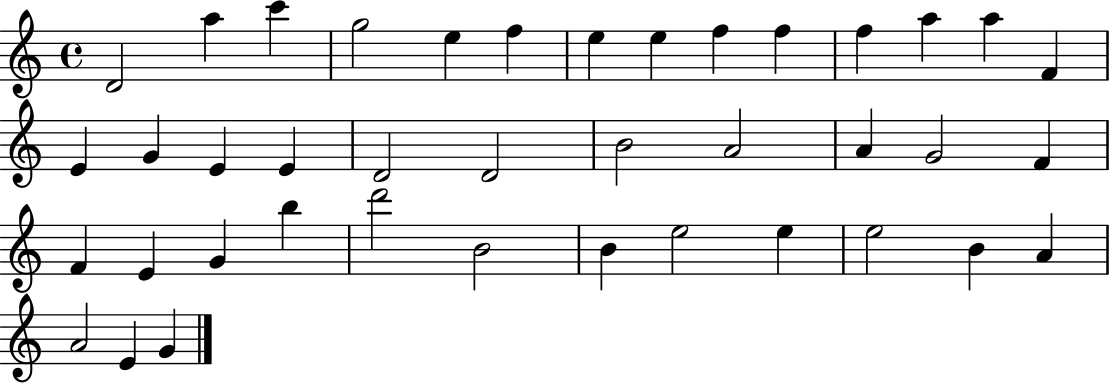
D4/h A5/q C6/q G5/h E5/q F5/q E5/q E5/q F5/q F5/q F5/q A5/q A5/q F4/q E4/q G4/q E4/q E4/q D4/h D4/h B4/h A4/h A4/q G4/h F4/q F4/q E4/q G4/q B5/q D6/h B4/h B4/q E5/h E5/q E5/h B4/q A4/q A4/h E4/q G4/q